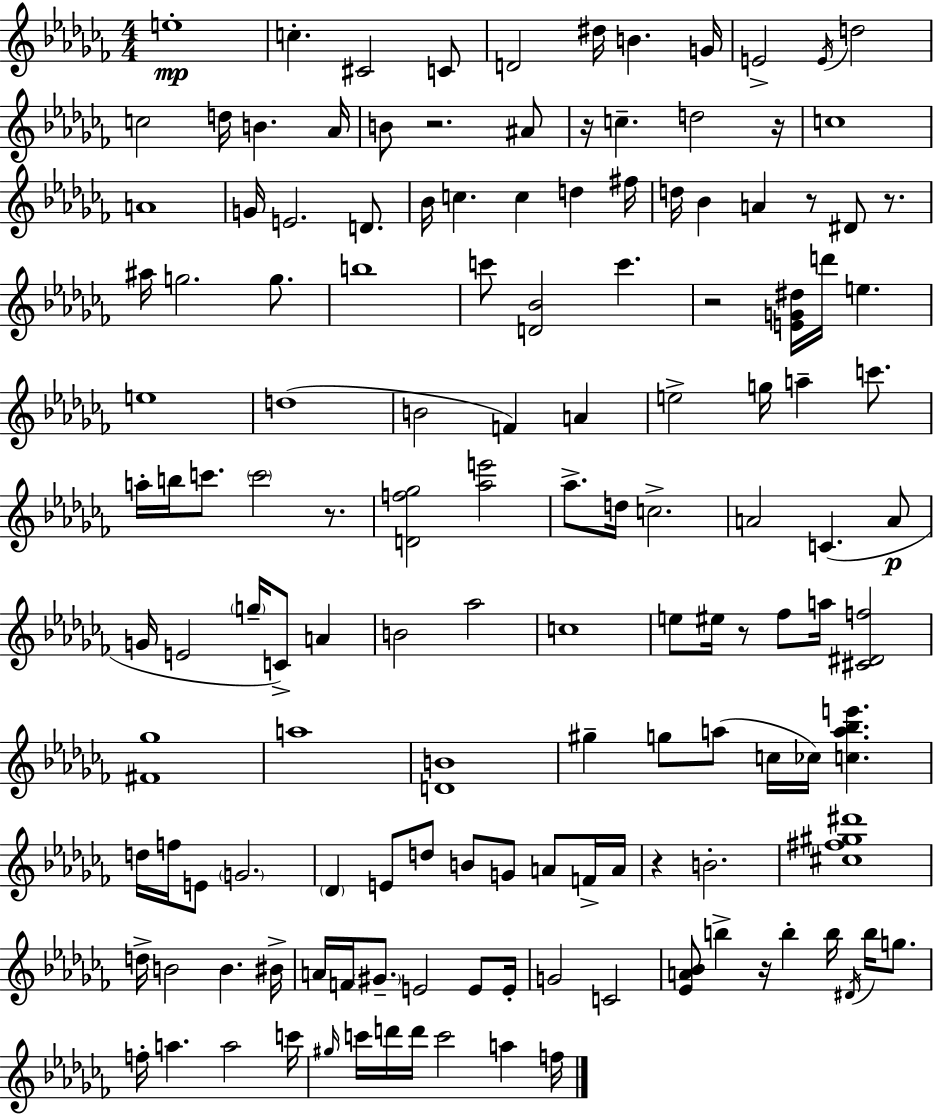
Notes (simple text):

E5/w C5/q. C#4/h C4/e D4/h D#5/s B4/q. G4/s E4/h {E4/s} D5/h C5/h D5/s B4/q. Ab4/s B4/e R/h. A#4/e R/s C5/q. D5/h R/s C5/w A4/w G4/s E4/h. D4/e. Bb4/s C5/q. C5/q D5/q F#5/s D5/s Bb4/q A4/q R/e D#4/e R/e. A#5/s G5/h. G5/e. B5/w C6/e [D4,Bb4]/h C6/q. R/h [E4,G4,D#5]/s D6/s E5/q. E5/w D5/w B4/h F4/q A4/q E5/h G5/s A5/q C6/e. A5/s B5/s C6/e. C6/h R/e. [D4,F5,Gb5]/h [Ab5,E6]/h Ab5/e. D5/s C5/h. A4/h C4/q. A4/e G4/s E4/h G5/s C4/e A4/q B4/h Ab5/h C5/w E5/e E#5/s R/e Fb5/e A5/s [C#4,D#4,F5]/h [F#4,Gb5]/w A5/w [D4,B4]/w G#5/q G5/e A5/e C5/s Cb5/s [C5,A5,Bb5,E6]/q. D5/s F5/s E4/e G4/h. Db4/q E4/e D5/e B4/e G4/e A4/e F4/s A4/s R/q B4/h. [C#5,F#5,G#5,D#6]/w D5/s B4/h B4/q. B#4/s A4/s F4/s G#4/e. E4/h E4/e E4/s G4/h C4/h [Eb4,A4,Bb4]/e B5/q R/s B5/q B5/s {D#4/s} B5/s G5/e. F5/s A5/q. A5/h C6/s {G#5/s} C6/s D6/s D6/s C6/h A5/q F5/s